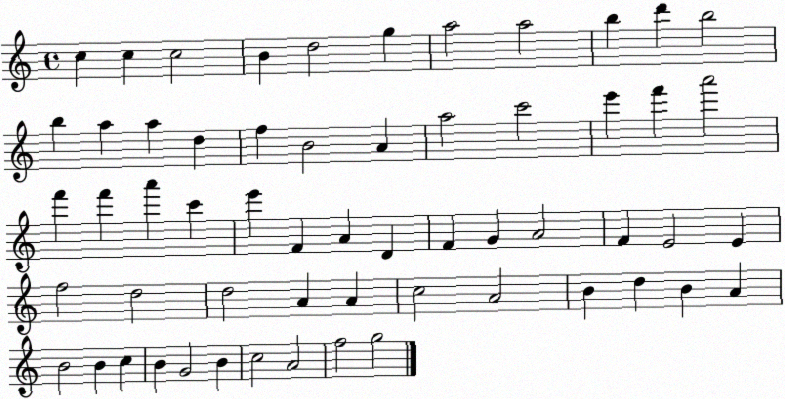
X:1
T:
M:C
L:1/8
K:C
c2 c2 c4 | B2 d4 g2 | a4 a4 | b2 d'2 b4 |
b2 a2 a2 d2 | f2 B4 A2 | a4 c'4 | e'2 f'2 a'4 |
f'2 f'2 a'2 c'2 | e'2 F2 A2 D2 | F2 G2 A4 | F2 E4 E2 |
f4 d4 | d4 A2 A2 | c4 A4 | B2 d2 B2 A2 |
B4 B2 c2 | B2 G4 B2 | c4 A4 | f4 g4 |]